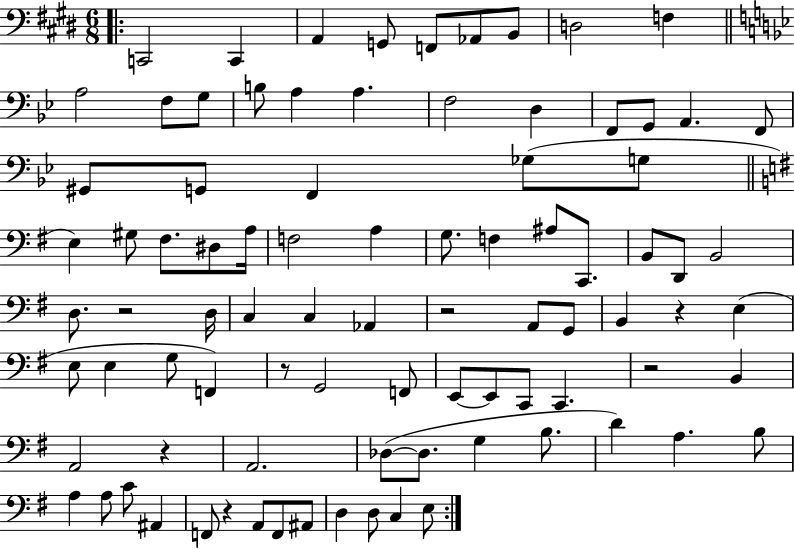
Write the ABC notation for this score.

X:1
T:
M:6/8
L:1/8
K:E clef=bass
|: =C,,4 =C,,2 | A,,2 =G,, =F,, _A,, B,, | =D,4 =F,2 ||
K:Bb clef=bass
A,4 F, G, | =B, A,2 A,3 | F,4 D,2 | F,, G,, A,,3 F,, |
^G,, =G,, F,,2 (_G, =G, ||
K:G clef=bass
E,2) ^G, F,3/2 ^D, A,/2 | =F,4 A,2 | G,3/2 =F,2 ^A, C,,3/2 | B,, D,, B,,4 |
D,3/2 z4 D,/2 | C,2 C,2 _A,,2 | z4 A,, G,, | B,,2 z2 (E,2 |
E, E,2 G, =F,,2) | z G,,4 =F,, | E,,- E,, C,, C,,3 | z4 B,,2 |
A,,4 z2 | A,,6 | (_D,- _D,3/2 G,2 B,3/2 | D2) A,3 B, |
A,2 A, C ^A,,2 | =F,, z2 A,, =F,, ^A,, | D,2 D, C,2 E, :|